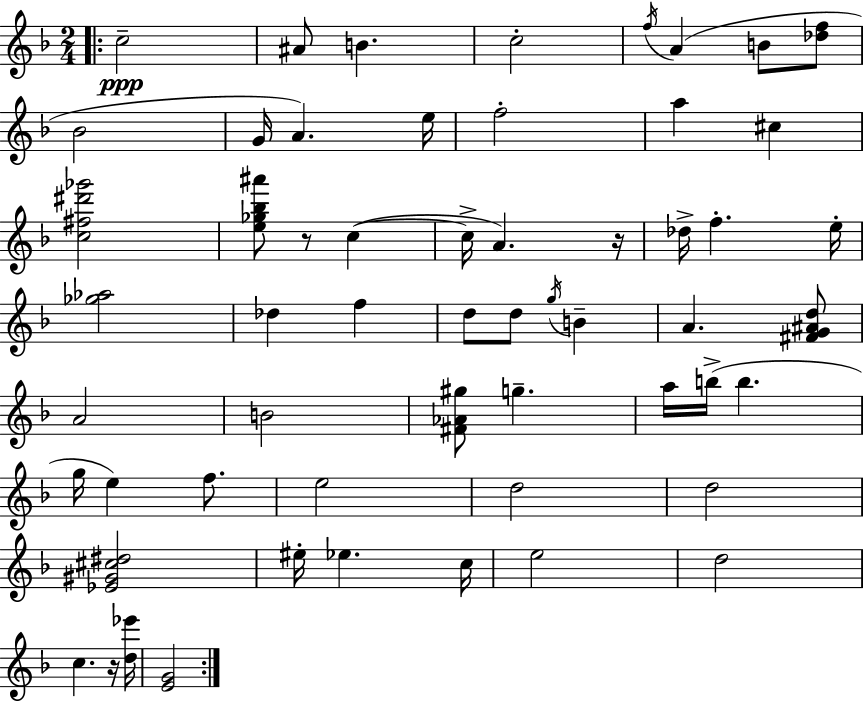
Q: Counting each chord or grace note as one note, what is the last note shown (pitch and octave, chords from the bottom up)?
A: [E4,G4]